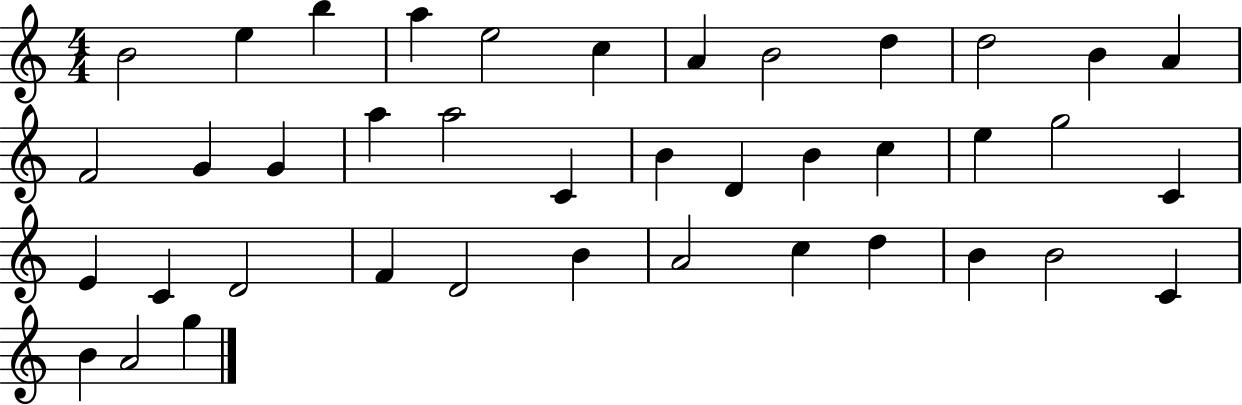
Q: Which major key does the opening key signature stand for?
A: C major